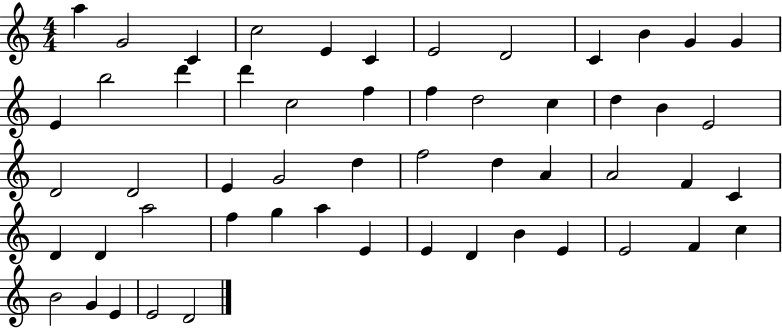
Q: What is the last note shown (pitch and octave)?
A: D4